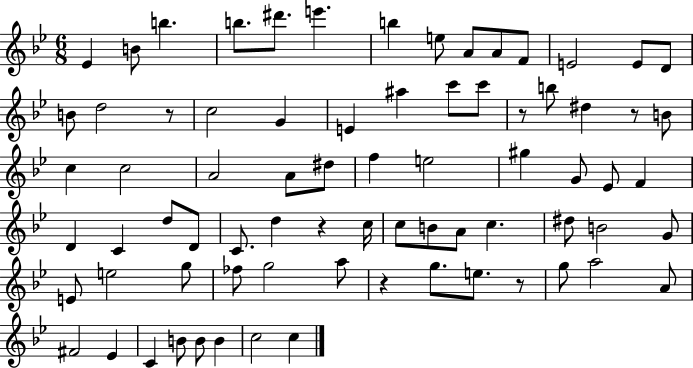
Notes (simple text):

Eb4/q B4/e B5/q. B5/e. D#6/e. E6/q. B5/q E5/e A4/e A4/e F4/e E4/h E4/e D4/e B4/e D5/h R/e C5/h G4/q E4/q A#5/q C6/e C6/e R/e B5/e D#5/q R/e B4/e C5/q C5/h A4/h A4/e D#5/e F5/q E5/h G#5/q G4/e Eb4/e F4/q D4/q C4/q D5/e D4/e C4/e. D5/q R/q C5/s C5/e B4/e A4/e C5/q. D#5/e B4/h G4/e E4/e E5/h G5/e Fb5/e G5/h A5/e R/q G5/e. E5/e. R/e G5/e A5/h A4/e F#4/h Eb4/q C4/q B4/e B4/e B4/q C5/h C5/q